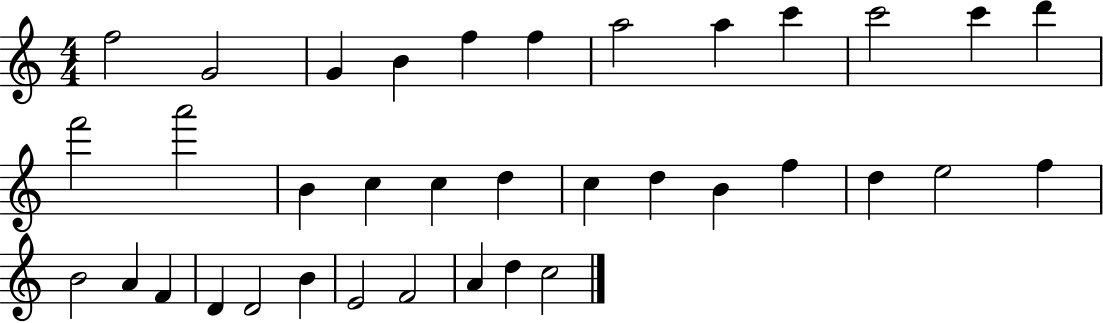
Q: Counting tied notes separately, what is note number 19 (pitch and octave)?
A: C5